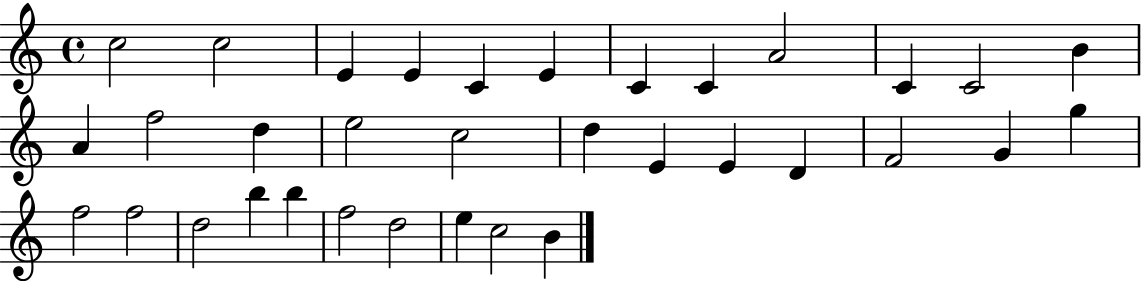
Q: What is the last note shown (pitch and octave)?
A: B4